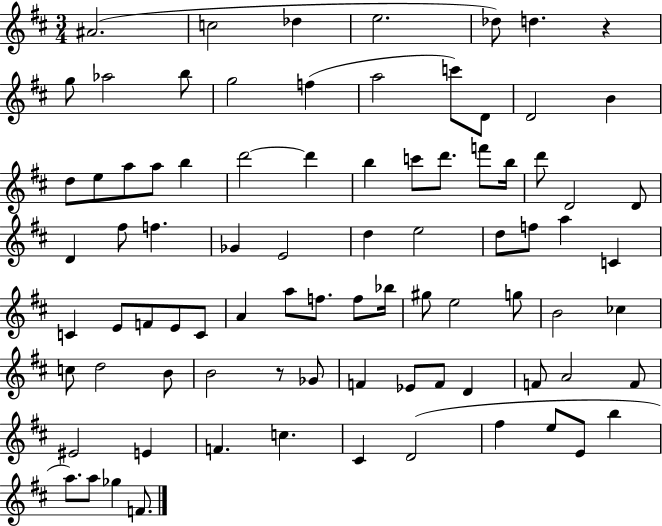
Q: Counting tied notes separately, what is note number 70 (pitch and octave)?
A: E#4